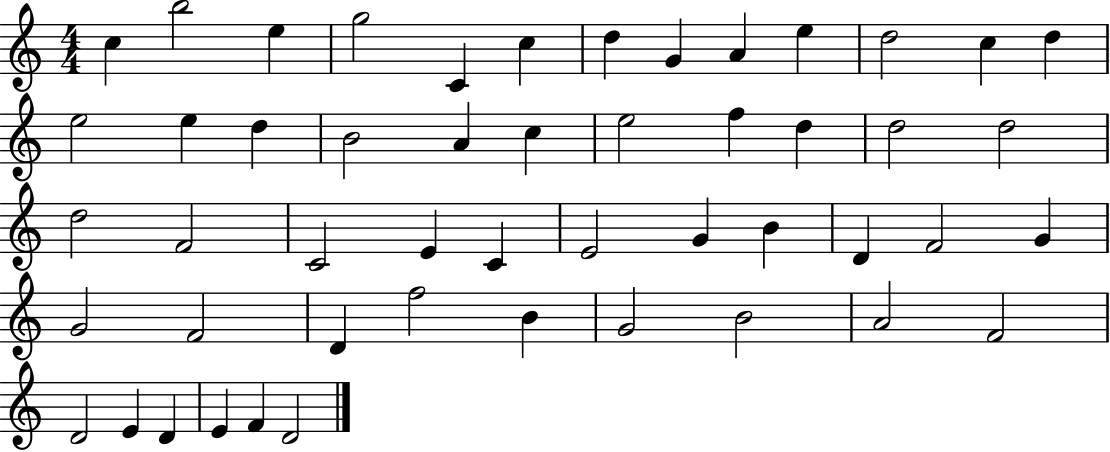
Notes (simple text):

C5/q B5/h E5/q G5/h C4/q C5/q D5/q G4/q A4/q E5/q D5/h C5/q D5/q E5/h E5/q D5/q B4/h A4/q C5/q E5/h F5/q D5/q D5/h D5/h D5/h F4/h C4/h E4/q C4/q E4/h G4/q B4/q D4/q F4/h G4/q G4/h F4/h D4/q F5/h B4/q G4/h B4/h A4/h F4/h D4/h E4/q D4/q E4/q F4/q D4/h